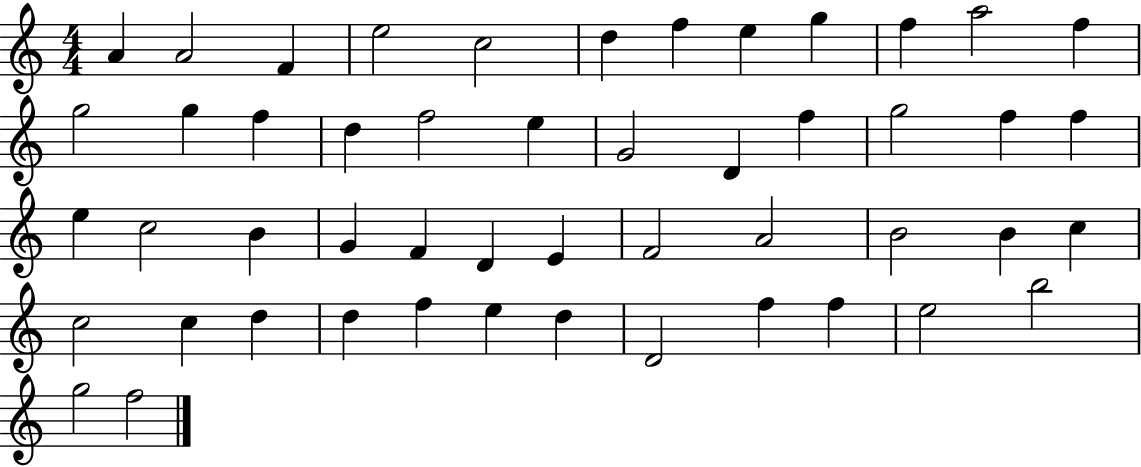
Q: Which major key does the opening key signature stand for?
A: C major